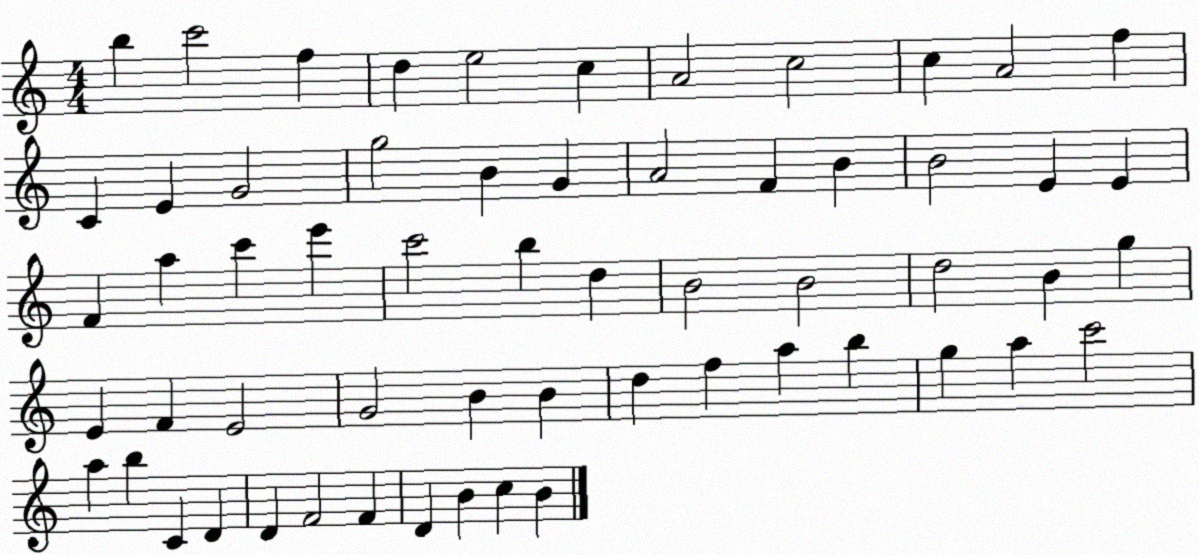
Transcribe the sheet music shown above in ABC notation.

X:1
T:
M:4/4
L:1/8
K:C
b2 c'4 f2 | d2 e4 c2 | A4 c4 | c2 A4 f2 |
C2 E2 G4 | g4 B2 G2 | A4 F2 B2 | B4 E2 E2 |
F2 a2 c'2 e'2 | c'4 b2 d2 | B4 B4 | d4 B2 g2 |
E2 F2 E4 | G4 B2 B2 | d2 f2 a2 b2 | g2 a2 c'4 |
a2 b2 C2 D2 | D2 F4 F2 | D2 B2 c2 B2 |]